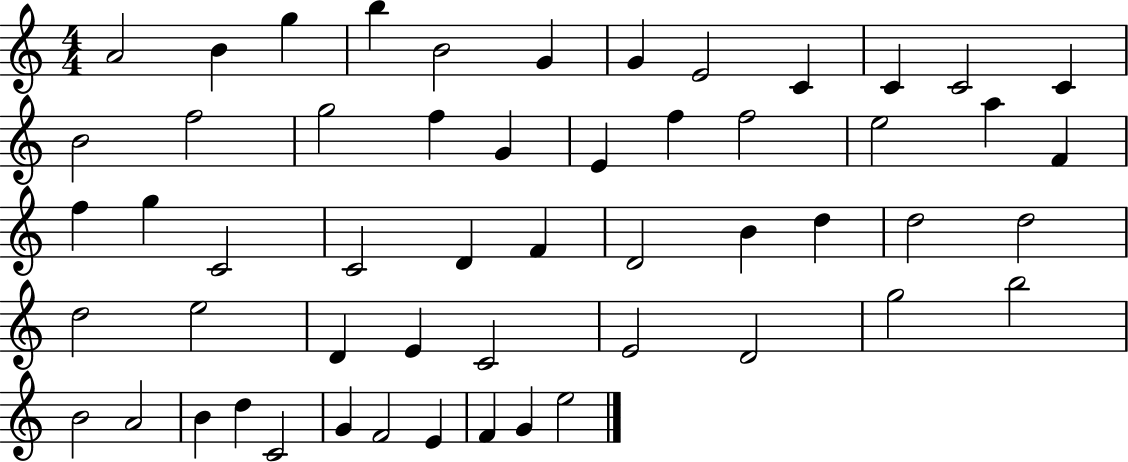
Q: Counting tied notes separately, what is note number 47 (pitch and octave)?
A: D5